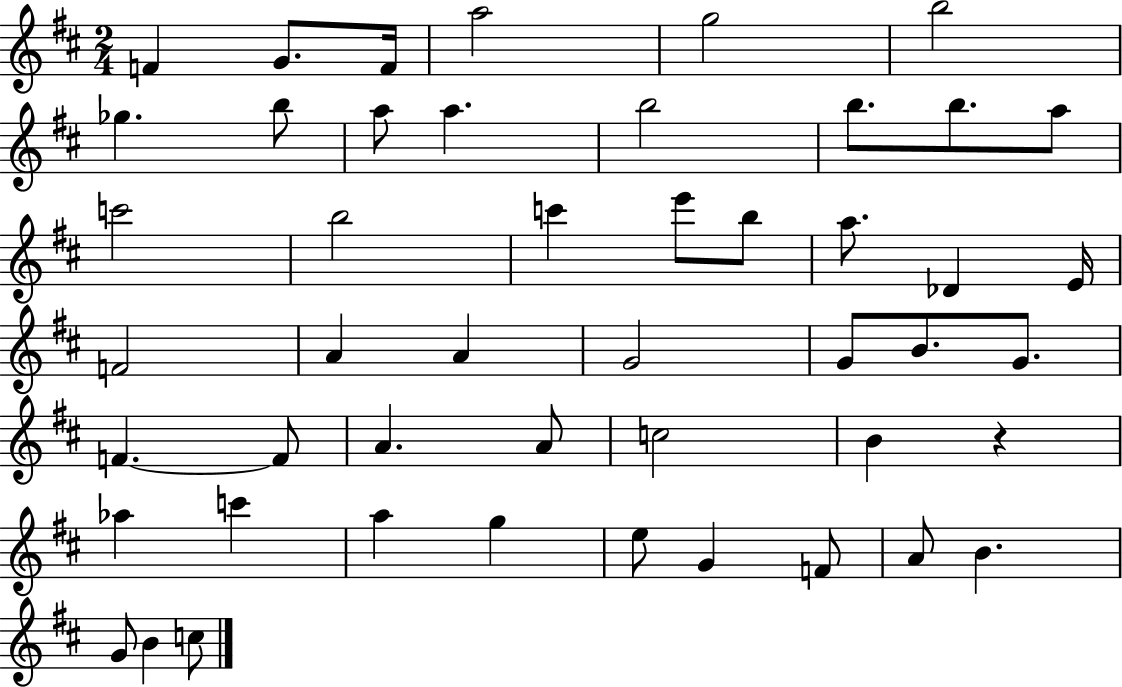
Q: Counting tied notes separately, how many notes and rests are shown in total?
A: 48